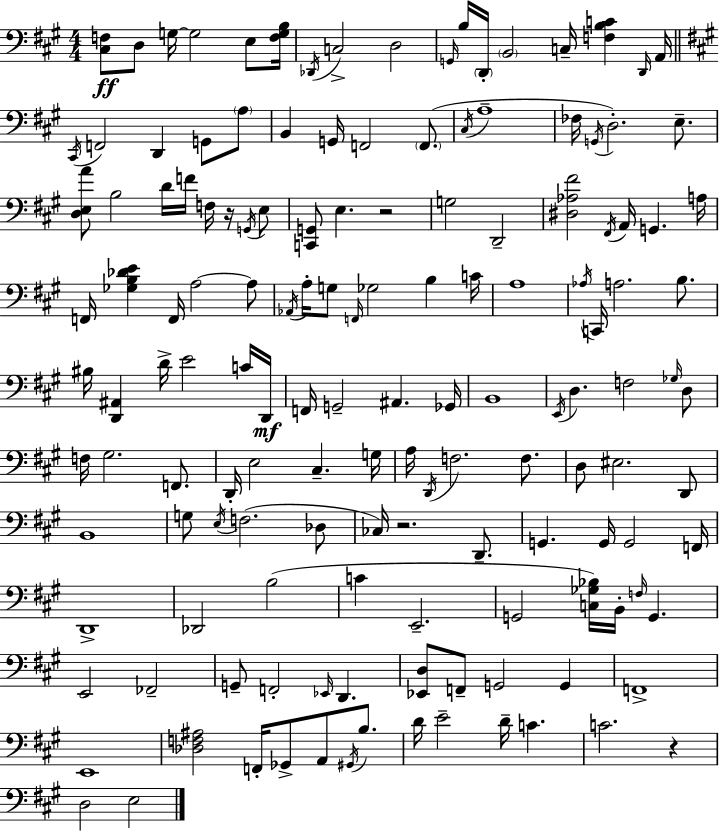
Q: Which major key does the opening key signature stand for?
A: A major